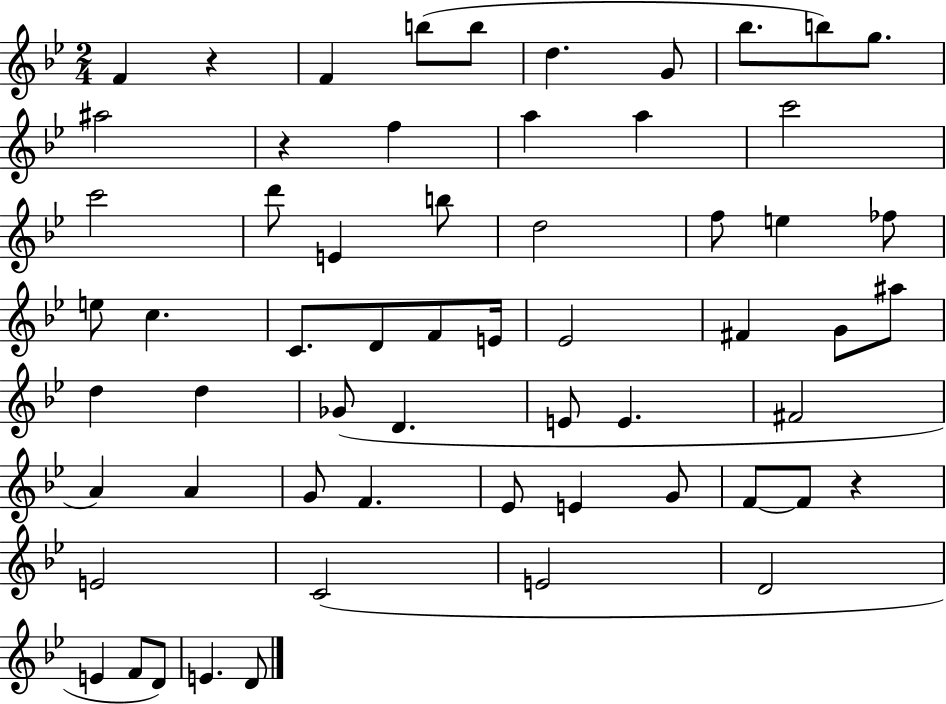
{
  \clef treble
  \numericTimeSignature
  \time 2/4
  \key bes \major
  f'4 r4 | f'4 b''8( b''8 | d''4. g'8 | bes''8. b''8) g''8. | \break ais''2 | r4 f''4 | a''4 a''4 | c'''2 | \break c'''2 | d'''8 e'4 b''8 | d''2 | f''8 e''4 fes''8 | \break e''8 c''4. | c'8. d'8 f'8 e'16 | ees'2 | fis'4 g'8 ais''8 | \break d''4 d''4 | ges'8( d'4. | e'8 e'4. | fis'2 | \break a'4) a'4 | g'8 f'4. | ees'8 e'4 g'8 | f'8~ f'8 r4 | \break e'2 | c'2( | e'2 | d'2 | \break e'4 f'8 d'8) | e'4. d'8 | \bar "|."
}